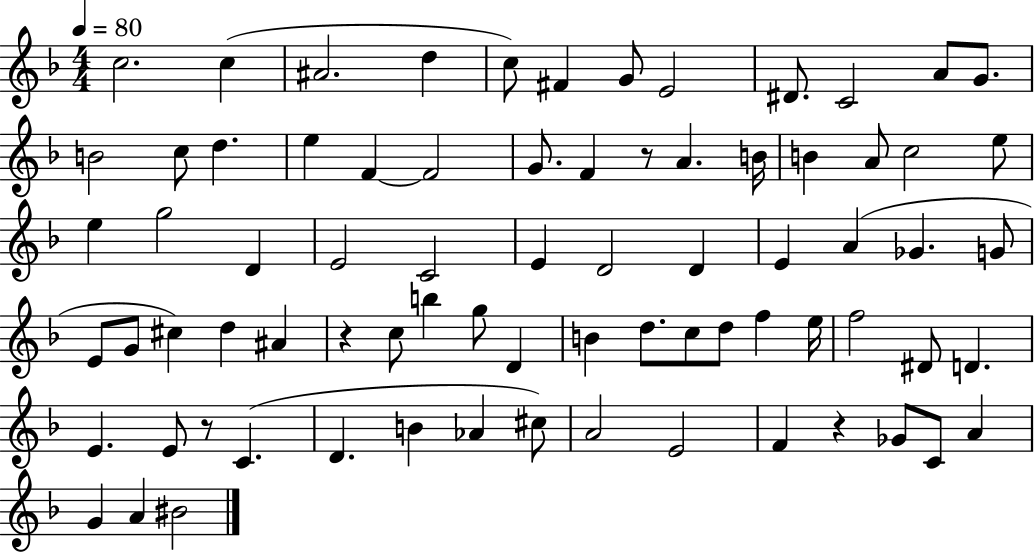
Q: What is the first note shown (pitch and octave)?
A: C5